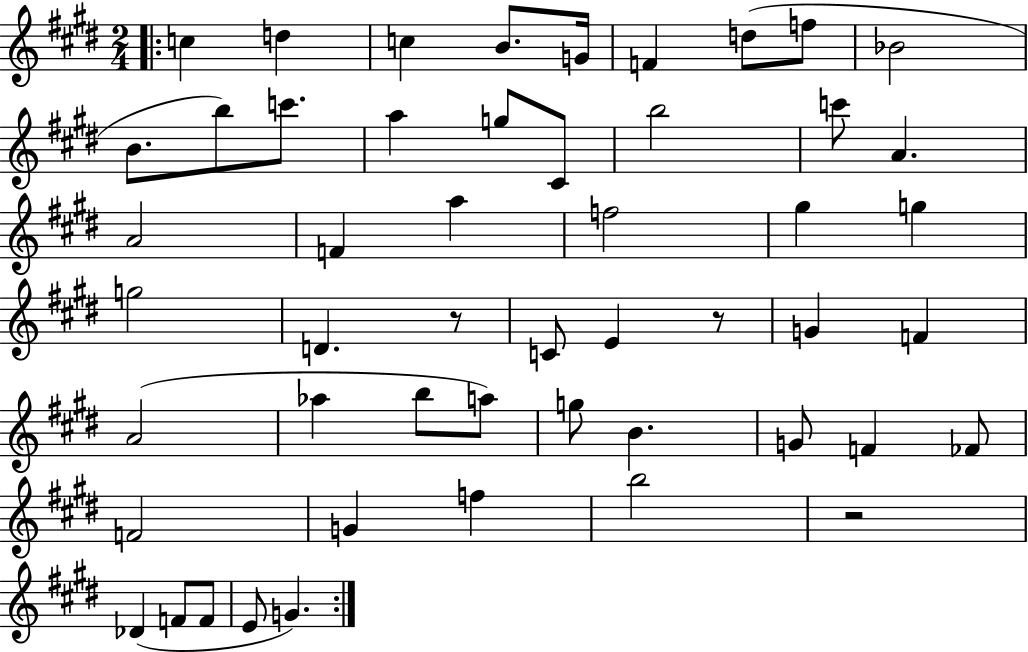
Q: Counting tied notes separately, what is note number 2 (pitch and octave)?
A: D5